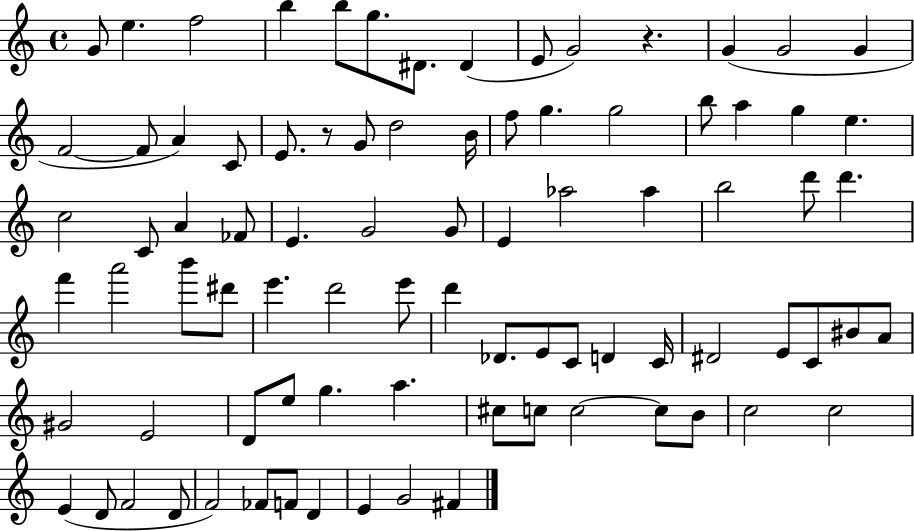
G4/e E5/q. F5/h B5/q B5/e G5/e. D#4/e. D#4/q E4/e G4/h R/q. G4/q G4/h G4/q F4/h F4/e A4/q C4/e E4/e. R/e G4/e D5/h B4/s F5/e G5/q. G5/h B5/e A5/q G5/q E5/q. C5/h C4/e A4/q Fb4/e E4/q. G4/h G4/e E4/q Ab5/h Ab5/q B5/h D6/e D6/q. F6/q A6/h B6/e D#6/e E6/q. D6/h E6/e D6/q Db4/e. E4/e C4/e D4/q C4/s D#4/h E4/e C4/e B#4/e A4/e G#4/h E4/h D4/e E5/e G5/q. A5/q. C#5/e C5/e C5/h C5/e B4/e C5/h C5/h E4/q D4/e F4/h D4/e F4/h Fb4/e F4/e D4/q E4/q G4/h F#4/q